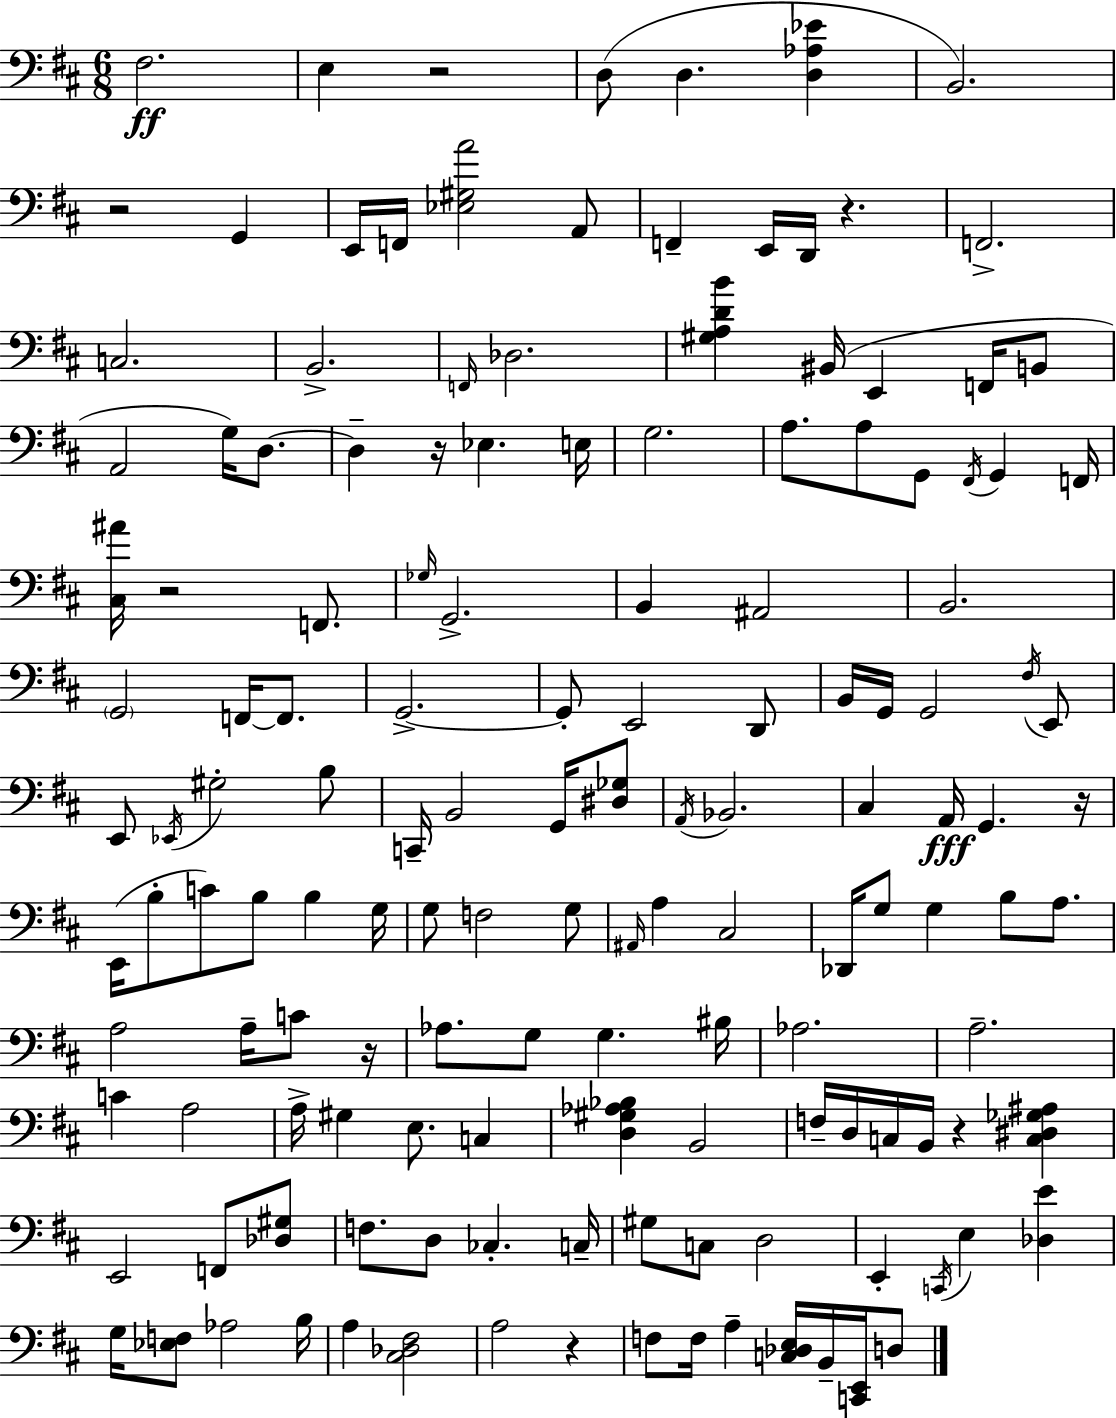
{
  \clef bass
  \numericTimeSignature
  \time 6/8
  \key d \major
  fis2.\ff | e4 r2 | d8( d4. <d aes ees'>4 | b,2.) | \break r2 g,4 | e,16 f,16 <ees gis a'>2 a,8 | f,4-- e,16 d,16 r4. | f,2.-> | \break c2. | b,2.-> | \grace { f,16 } des2. | <gis a d' b'>4 bis,16( e,4 f,16 b,8 | \break a,2 g16) d8.~ | d4-- r16 ees4. e16 | g2. | a8. a8 g,8 \acciaccatura { fis,16 } g,4 f,16 | \break <cis ais'>16 r2 f,8. | \grace { ges16 } g,2.-> | b,4 ais,2 | b,2. | \break \parenthesize g,2 f,16~ f,8. | g,2.->~ | g,8-. e,2 d,8 | b,16 g,16 g,2 \acciaccatura { fis16 } e,8 | \break e,8 \acciaccatura { ees,16 } gis2-. b8 | c,16-- b,2 g,16 <dis ges>8 | \acciaccatura { a,16 } bes,2. | cis4 a,16\fff g,4. r16 | \break e,16( b8-. c'8) b8 b4 g16 | g8 f2 g8 | \grace { ais,16 } a4 cis2 | des,16 g8 g4 b8 a8. | \break a2 a16-- c'8 r16 | aes8. g8 g4. bis16 | aes2. | a2.-- | \break c'4 a2 | a16-> gis4 e8. c4 | <d gis aes bes>4 b,2 | f16-- d16 c16 b,16 r4 <c dis ges ais>4 | \break e,2 f,8 <des gis>8 | f8. d8 ces4.-. c16-- | gis8 c8 d2 | e,4-. \acciaccatura { c,16 } e4 <des e'>4 | \break g16 <ees f>8 aes2 b16 | a4 <cis des fis>2 | a2 r4 | f8 f16 a4-- <c des e>16 b,16-- <c, e,>16 d8 | \break \bar "|."
}